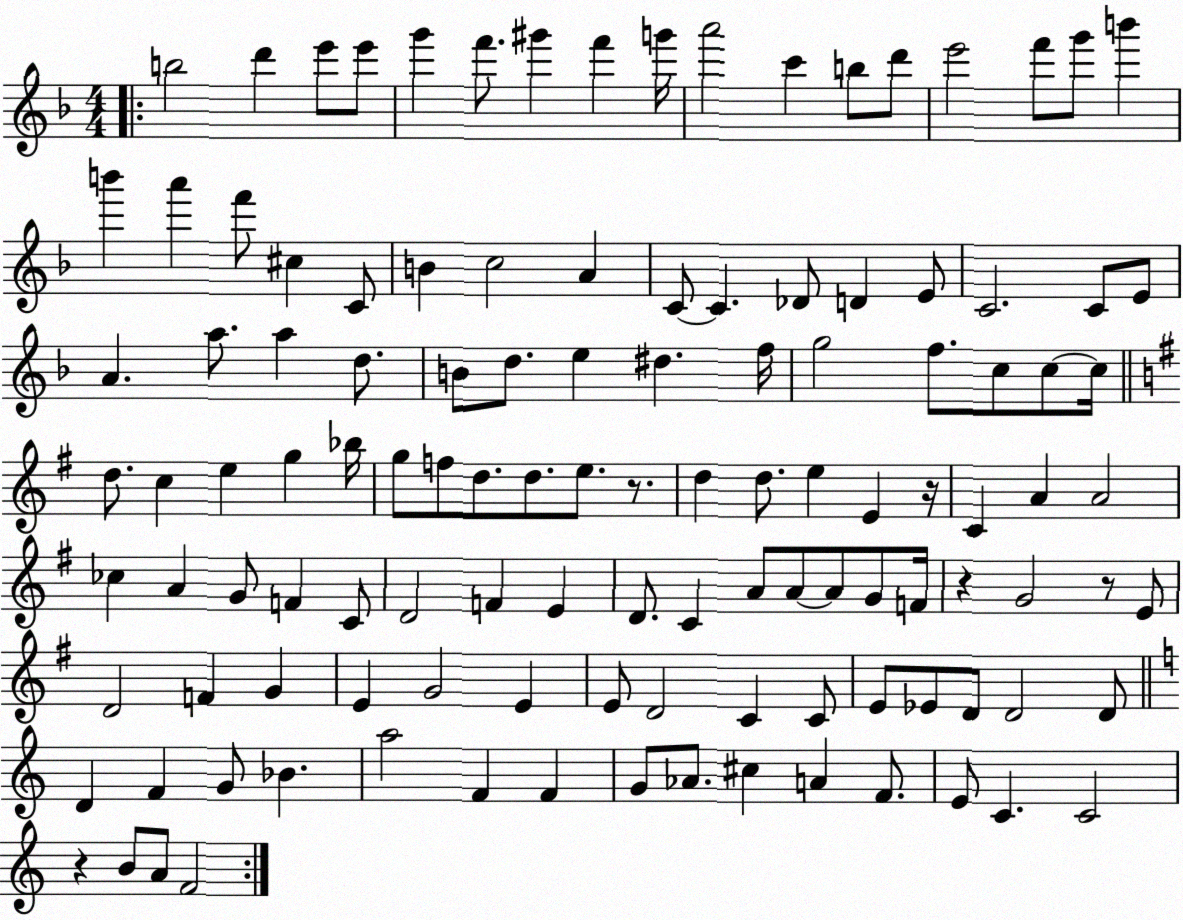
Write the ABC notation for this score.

X:1
T:
M:4/4
L:1/8
K:F
|: =b4 d'2 e' e' | g'2 f'3/2 ^g'2 f'2 =g'/2 | a'4 c'2 =b d' | e'4 f' g' =b'2 |
=b'2 a'2 f' ^c2 =C | =B2 c4 A2 | C- C3 _D =D2 E | C6 C E |
A3 a3/2 a2 d3/2 | =B d3/2 e2 ^d3 f/2 | g4 f3/2 c c- c/2 ||
K:G
d3/2 c2 e2 g2 _b/2 | g =f d3/2 d3/2 e3/2 z3/2 | d2 d3/2 e2 E2 z/2 | C2 A2 A4 |
_c2 A2 G =F2 =C | D4 =F2 E2 | D3/2 C2 A A- A G =F/2 | z2 G4 z E |
D4 =F2 G2 | E2 G4 E2 | E D4 C2 C | E _E D D4 D ||
K:C
D2 F2 G _B3 | a4 F2 F2 | G _A3/2 ^c2 =A2 F3/2 | E C3 C4 |
z2 B A F4 :|